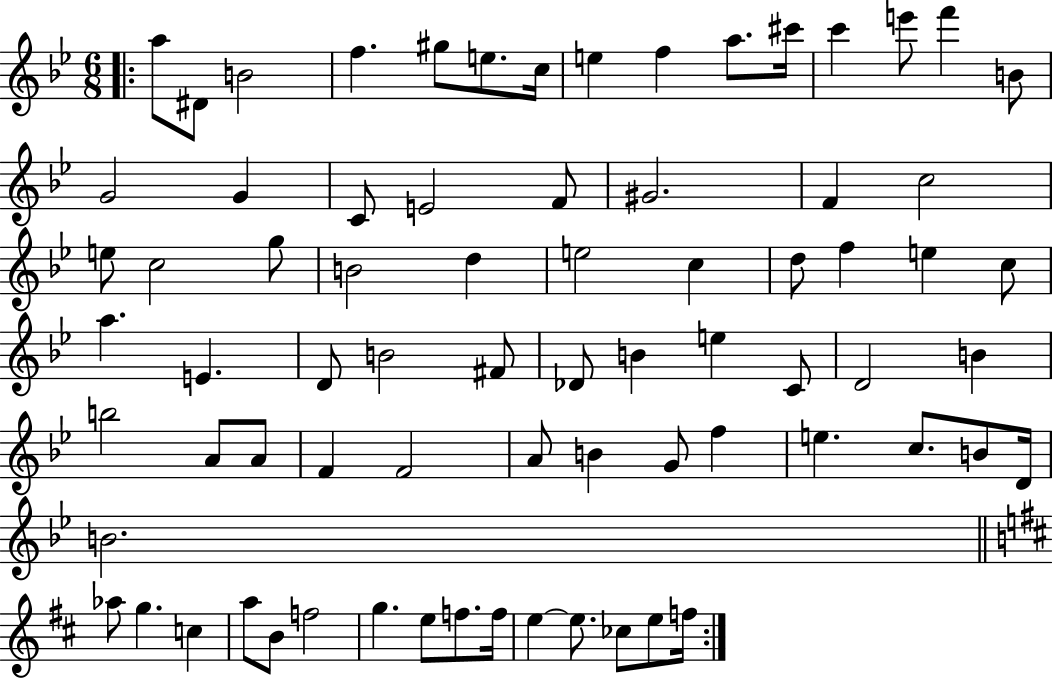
{
  \clef treble
  \numericTimeSignature
  \time 6/8
  \key bes \major
  \repeat volta 2 { \bar ".|:" a''8 dis'8 b'2 | f''4. gis''8 e''8. c''16 | e''4 f''4 a''8. cis'''16 | c'''4 e'''8 f'''4 b'8 | \break g'2 g'4 | c'8 e'2 f'8 | gis'2. | f'4 c''2 | \break e''8 c''2 g''8 | b'2 d''4 | e''2 c''4 | d''8 f''4 e''4 c''8 | \break a''4. e'4. | d'8 b'2 fis'8 | des'8 b'4 e''4 c'8 | d'2 b'4 | \break b''2 a'8 a'8 | f'4 f'2 | a'8 b'4 g'8 f''4 | e''4. c''8. b'8 d'16 | \break b'2. | \bar "||" \break \key d \major aes''8 g''4. c''4 | a''8 b'8 f''2 | g''4. e''8 f''8. f''16 | e''4~ e''8. ces''8 e''8 f''16 | \break }
}